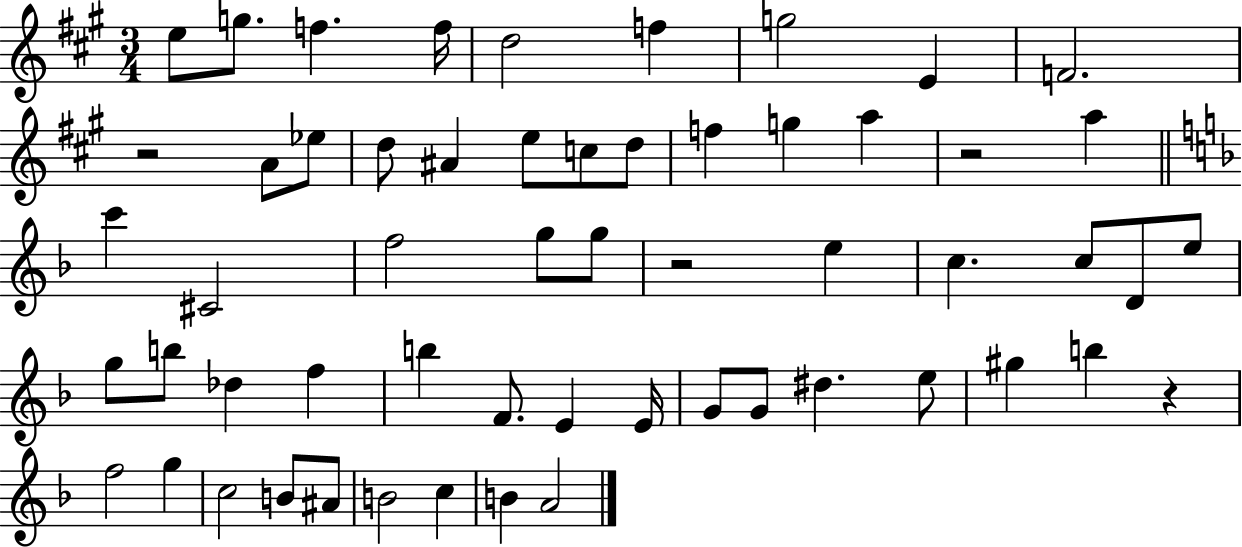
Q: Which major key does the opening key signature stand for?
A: A major